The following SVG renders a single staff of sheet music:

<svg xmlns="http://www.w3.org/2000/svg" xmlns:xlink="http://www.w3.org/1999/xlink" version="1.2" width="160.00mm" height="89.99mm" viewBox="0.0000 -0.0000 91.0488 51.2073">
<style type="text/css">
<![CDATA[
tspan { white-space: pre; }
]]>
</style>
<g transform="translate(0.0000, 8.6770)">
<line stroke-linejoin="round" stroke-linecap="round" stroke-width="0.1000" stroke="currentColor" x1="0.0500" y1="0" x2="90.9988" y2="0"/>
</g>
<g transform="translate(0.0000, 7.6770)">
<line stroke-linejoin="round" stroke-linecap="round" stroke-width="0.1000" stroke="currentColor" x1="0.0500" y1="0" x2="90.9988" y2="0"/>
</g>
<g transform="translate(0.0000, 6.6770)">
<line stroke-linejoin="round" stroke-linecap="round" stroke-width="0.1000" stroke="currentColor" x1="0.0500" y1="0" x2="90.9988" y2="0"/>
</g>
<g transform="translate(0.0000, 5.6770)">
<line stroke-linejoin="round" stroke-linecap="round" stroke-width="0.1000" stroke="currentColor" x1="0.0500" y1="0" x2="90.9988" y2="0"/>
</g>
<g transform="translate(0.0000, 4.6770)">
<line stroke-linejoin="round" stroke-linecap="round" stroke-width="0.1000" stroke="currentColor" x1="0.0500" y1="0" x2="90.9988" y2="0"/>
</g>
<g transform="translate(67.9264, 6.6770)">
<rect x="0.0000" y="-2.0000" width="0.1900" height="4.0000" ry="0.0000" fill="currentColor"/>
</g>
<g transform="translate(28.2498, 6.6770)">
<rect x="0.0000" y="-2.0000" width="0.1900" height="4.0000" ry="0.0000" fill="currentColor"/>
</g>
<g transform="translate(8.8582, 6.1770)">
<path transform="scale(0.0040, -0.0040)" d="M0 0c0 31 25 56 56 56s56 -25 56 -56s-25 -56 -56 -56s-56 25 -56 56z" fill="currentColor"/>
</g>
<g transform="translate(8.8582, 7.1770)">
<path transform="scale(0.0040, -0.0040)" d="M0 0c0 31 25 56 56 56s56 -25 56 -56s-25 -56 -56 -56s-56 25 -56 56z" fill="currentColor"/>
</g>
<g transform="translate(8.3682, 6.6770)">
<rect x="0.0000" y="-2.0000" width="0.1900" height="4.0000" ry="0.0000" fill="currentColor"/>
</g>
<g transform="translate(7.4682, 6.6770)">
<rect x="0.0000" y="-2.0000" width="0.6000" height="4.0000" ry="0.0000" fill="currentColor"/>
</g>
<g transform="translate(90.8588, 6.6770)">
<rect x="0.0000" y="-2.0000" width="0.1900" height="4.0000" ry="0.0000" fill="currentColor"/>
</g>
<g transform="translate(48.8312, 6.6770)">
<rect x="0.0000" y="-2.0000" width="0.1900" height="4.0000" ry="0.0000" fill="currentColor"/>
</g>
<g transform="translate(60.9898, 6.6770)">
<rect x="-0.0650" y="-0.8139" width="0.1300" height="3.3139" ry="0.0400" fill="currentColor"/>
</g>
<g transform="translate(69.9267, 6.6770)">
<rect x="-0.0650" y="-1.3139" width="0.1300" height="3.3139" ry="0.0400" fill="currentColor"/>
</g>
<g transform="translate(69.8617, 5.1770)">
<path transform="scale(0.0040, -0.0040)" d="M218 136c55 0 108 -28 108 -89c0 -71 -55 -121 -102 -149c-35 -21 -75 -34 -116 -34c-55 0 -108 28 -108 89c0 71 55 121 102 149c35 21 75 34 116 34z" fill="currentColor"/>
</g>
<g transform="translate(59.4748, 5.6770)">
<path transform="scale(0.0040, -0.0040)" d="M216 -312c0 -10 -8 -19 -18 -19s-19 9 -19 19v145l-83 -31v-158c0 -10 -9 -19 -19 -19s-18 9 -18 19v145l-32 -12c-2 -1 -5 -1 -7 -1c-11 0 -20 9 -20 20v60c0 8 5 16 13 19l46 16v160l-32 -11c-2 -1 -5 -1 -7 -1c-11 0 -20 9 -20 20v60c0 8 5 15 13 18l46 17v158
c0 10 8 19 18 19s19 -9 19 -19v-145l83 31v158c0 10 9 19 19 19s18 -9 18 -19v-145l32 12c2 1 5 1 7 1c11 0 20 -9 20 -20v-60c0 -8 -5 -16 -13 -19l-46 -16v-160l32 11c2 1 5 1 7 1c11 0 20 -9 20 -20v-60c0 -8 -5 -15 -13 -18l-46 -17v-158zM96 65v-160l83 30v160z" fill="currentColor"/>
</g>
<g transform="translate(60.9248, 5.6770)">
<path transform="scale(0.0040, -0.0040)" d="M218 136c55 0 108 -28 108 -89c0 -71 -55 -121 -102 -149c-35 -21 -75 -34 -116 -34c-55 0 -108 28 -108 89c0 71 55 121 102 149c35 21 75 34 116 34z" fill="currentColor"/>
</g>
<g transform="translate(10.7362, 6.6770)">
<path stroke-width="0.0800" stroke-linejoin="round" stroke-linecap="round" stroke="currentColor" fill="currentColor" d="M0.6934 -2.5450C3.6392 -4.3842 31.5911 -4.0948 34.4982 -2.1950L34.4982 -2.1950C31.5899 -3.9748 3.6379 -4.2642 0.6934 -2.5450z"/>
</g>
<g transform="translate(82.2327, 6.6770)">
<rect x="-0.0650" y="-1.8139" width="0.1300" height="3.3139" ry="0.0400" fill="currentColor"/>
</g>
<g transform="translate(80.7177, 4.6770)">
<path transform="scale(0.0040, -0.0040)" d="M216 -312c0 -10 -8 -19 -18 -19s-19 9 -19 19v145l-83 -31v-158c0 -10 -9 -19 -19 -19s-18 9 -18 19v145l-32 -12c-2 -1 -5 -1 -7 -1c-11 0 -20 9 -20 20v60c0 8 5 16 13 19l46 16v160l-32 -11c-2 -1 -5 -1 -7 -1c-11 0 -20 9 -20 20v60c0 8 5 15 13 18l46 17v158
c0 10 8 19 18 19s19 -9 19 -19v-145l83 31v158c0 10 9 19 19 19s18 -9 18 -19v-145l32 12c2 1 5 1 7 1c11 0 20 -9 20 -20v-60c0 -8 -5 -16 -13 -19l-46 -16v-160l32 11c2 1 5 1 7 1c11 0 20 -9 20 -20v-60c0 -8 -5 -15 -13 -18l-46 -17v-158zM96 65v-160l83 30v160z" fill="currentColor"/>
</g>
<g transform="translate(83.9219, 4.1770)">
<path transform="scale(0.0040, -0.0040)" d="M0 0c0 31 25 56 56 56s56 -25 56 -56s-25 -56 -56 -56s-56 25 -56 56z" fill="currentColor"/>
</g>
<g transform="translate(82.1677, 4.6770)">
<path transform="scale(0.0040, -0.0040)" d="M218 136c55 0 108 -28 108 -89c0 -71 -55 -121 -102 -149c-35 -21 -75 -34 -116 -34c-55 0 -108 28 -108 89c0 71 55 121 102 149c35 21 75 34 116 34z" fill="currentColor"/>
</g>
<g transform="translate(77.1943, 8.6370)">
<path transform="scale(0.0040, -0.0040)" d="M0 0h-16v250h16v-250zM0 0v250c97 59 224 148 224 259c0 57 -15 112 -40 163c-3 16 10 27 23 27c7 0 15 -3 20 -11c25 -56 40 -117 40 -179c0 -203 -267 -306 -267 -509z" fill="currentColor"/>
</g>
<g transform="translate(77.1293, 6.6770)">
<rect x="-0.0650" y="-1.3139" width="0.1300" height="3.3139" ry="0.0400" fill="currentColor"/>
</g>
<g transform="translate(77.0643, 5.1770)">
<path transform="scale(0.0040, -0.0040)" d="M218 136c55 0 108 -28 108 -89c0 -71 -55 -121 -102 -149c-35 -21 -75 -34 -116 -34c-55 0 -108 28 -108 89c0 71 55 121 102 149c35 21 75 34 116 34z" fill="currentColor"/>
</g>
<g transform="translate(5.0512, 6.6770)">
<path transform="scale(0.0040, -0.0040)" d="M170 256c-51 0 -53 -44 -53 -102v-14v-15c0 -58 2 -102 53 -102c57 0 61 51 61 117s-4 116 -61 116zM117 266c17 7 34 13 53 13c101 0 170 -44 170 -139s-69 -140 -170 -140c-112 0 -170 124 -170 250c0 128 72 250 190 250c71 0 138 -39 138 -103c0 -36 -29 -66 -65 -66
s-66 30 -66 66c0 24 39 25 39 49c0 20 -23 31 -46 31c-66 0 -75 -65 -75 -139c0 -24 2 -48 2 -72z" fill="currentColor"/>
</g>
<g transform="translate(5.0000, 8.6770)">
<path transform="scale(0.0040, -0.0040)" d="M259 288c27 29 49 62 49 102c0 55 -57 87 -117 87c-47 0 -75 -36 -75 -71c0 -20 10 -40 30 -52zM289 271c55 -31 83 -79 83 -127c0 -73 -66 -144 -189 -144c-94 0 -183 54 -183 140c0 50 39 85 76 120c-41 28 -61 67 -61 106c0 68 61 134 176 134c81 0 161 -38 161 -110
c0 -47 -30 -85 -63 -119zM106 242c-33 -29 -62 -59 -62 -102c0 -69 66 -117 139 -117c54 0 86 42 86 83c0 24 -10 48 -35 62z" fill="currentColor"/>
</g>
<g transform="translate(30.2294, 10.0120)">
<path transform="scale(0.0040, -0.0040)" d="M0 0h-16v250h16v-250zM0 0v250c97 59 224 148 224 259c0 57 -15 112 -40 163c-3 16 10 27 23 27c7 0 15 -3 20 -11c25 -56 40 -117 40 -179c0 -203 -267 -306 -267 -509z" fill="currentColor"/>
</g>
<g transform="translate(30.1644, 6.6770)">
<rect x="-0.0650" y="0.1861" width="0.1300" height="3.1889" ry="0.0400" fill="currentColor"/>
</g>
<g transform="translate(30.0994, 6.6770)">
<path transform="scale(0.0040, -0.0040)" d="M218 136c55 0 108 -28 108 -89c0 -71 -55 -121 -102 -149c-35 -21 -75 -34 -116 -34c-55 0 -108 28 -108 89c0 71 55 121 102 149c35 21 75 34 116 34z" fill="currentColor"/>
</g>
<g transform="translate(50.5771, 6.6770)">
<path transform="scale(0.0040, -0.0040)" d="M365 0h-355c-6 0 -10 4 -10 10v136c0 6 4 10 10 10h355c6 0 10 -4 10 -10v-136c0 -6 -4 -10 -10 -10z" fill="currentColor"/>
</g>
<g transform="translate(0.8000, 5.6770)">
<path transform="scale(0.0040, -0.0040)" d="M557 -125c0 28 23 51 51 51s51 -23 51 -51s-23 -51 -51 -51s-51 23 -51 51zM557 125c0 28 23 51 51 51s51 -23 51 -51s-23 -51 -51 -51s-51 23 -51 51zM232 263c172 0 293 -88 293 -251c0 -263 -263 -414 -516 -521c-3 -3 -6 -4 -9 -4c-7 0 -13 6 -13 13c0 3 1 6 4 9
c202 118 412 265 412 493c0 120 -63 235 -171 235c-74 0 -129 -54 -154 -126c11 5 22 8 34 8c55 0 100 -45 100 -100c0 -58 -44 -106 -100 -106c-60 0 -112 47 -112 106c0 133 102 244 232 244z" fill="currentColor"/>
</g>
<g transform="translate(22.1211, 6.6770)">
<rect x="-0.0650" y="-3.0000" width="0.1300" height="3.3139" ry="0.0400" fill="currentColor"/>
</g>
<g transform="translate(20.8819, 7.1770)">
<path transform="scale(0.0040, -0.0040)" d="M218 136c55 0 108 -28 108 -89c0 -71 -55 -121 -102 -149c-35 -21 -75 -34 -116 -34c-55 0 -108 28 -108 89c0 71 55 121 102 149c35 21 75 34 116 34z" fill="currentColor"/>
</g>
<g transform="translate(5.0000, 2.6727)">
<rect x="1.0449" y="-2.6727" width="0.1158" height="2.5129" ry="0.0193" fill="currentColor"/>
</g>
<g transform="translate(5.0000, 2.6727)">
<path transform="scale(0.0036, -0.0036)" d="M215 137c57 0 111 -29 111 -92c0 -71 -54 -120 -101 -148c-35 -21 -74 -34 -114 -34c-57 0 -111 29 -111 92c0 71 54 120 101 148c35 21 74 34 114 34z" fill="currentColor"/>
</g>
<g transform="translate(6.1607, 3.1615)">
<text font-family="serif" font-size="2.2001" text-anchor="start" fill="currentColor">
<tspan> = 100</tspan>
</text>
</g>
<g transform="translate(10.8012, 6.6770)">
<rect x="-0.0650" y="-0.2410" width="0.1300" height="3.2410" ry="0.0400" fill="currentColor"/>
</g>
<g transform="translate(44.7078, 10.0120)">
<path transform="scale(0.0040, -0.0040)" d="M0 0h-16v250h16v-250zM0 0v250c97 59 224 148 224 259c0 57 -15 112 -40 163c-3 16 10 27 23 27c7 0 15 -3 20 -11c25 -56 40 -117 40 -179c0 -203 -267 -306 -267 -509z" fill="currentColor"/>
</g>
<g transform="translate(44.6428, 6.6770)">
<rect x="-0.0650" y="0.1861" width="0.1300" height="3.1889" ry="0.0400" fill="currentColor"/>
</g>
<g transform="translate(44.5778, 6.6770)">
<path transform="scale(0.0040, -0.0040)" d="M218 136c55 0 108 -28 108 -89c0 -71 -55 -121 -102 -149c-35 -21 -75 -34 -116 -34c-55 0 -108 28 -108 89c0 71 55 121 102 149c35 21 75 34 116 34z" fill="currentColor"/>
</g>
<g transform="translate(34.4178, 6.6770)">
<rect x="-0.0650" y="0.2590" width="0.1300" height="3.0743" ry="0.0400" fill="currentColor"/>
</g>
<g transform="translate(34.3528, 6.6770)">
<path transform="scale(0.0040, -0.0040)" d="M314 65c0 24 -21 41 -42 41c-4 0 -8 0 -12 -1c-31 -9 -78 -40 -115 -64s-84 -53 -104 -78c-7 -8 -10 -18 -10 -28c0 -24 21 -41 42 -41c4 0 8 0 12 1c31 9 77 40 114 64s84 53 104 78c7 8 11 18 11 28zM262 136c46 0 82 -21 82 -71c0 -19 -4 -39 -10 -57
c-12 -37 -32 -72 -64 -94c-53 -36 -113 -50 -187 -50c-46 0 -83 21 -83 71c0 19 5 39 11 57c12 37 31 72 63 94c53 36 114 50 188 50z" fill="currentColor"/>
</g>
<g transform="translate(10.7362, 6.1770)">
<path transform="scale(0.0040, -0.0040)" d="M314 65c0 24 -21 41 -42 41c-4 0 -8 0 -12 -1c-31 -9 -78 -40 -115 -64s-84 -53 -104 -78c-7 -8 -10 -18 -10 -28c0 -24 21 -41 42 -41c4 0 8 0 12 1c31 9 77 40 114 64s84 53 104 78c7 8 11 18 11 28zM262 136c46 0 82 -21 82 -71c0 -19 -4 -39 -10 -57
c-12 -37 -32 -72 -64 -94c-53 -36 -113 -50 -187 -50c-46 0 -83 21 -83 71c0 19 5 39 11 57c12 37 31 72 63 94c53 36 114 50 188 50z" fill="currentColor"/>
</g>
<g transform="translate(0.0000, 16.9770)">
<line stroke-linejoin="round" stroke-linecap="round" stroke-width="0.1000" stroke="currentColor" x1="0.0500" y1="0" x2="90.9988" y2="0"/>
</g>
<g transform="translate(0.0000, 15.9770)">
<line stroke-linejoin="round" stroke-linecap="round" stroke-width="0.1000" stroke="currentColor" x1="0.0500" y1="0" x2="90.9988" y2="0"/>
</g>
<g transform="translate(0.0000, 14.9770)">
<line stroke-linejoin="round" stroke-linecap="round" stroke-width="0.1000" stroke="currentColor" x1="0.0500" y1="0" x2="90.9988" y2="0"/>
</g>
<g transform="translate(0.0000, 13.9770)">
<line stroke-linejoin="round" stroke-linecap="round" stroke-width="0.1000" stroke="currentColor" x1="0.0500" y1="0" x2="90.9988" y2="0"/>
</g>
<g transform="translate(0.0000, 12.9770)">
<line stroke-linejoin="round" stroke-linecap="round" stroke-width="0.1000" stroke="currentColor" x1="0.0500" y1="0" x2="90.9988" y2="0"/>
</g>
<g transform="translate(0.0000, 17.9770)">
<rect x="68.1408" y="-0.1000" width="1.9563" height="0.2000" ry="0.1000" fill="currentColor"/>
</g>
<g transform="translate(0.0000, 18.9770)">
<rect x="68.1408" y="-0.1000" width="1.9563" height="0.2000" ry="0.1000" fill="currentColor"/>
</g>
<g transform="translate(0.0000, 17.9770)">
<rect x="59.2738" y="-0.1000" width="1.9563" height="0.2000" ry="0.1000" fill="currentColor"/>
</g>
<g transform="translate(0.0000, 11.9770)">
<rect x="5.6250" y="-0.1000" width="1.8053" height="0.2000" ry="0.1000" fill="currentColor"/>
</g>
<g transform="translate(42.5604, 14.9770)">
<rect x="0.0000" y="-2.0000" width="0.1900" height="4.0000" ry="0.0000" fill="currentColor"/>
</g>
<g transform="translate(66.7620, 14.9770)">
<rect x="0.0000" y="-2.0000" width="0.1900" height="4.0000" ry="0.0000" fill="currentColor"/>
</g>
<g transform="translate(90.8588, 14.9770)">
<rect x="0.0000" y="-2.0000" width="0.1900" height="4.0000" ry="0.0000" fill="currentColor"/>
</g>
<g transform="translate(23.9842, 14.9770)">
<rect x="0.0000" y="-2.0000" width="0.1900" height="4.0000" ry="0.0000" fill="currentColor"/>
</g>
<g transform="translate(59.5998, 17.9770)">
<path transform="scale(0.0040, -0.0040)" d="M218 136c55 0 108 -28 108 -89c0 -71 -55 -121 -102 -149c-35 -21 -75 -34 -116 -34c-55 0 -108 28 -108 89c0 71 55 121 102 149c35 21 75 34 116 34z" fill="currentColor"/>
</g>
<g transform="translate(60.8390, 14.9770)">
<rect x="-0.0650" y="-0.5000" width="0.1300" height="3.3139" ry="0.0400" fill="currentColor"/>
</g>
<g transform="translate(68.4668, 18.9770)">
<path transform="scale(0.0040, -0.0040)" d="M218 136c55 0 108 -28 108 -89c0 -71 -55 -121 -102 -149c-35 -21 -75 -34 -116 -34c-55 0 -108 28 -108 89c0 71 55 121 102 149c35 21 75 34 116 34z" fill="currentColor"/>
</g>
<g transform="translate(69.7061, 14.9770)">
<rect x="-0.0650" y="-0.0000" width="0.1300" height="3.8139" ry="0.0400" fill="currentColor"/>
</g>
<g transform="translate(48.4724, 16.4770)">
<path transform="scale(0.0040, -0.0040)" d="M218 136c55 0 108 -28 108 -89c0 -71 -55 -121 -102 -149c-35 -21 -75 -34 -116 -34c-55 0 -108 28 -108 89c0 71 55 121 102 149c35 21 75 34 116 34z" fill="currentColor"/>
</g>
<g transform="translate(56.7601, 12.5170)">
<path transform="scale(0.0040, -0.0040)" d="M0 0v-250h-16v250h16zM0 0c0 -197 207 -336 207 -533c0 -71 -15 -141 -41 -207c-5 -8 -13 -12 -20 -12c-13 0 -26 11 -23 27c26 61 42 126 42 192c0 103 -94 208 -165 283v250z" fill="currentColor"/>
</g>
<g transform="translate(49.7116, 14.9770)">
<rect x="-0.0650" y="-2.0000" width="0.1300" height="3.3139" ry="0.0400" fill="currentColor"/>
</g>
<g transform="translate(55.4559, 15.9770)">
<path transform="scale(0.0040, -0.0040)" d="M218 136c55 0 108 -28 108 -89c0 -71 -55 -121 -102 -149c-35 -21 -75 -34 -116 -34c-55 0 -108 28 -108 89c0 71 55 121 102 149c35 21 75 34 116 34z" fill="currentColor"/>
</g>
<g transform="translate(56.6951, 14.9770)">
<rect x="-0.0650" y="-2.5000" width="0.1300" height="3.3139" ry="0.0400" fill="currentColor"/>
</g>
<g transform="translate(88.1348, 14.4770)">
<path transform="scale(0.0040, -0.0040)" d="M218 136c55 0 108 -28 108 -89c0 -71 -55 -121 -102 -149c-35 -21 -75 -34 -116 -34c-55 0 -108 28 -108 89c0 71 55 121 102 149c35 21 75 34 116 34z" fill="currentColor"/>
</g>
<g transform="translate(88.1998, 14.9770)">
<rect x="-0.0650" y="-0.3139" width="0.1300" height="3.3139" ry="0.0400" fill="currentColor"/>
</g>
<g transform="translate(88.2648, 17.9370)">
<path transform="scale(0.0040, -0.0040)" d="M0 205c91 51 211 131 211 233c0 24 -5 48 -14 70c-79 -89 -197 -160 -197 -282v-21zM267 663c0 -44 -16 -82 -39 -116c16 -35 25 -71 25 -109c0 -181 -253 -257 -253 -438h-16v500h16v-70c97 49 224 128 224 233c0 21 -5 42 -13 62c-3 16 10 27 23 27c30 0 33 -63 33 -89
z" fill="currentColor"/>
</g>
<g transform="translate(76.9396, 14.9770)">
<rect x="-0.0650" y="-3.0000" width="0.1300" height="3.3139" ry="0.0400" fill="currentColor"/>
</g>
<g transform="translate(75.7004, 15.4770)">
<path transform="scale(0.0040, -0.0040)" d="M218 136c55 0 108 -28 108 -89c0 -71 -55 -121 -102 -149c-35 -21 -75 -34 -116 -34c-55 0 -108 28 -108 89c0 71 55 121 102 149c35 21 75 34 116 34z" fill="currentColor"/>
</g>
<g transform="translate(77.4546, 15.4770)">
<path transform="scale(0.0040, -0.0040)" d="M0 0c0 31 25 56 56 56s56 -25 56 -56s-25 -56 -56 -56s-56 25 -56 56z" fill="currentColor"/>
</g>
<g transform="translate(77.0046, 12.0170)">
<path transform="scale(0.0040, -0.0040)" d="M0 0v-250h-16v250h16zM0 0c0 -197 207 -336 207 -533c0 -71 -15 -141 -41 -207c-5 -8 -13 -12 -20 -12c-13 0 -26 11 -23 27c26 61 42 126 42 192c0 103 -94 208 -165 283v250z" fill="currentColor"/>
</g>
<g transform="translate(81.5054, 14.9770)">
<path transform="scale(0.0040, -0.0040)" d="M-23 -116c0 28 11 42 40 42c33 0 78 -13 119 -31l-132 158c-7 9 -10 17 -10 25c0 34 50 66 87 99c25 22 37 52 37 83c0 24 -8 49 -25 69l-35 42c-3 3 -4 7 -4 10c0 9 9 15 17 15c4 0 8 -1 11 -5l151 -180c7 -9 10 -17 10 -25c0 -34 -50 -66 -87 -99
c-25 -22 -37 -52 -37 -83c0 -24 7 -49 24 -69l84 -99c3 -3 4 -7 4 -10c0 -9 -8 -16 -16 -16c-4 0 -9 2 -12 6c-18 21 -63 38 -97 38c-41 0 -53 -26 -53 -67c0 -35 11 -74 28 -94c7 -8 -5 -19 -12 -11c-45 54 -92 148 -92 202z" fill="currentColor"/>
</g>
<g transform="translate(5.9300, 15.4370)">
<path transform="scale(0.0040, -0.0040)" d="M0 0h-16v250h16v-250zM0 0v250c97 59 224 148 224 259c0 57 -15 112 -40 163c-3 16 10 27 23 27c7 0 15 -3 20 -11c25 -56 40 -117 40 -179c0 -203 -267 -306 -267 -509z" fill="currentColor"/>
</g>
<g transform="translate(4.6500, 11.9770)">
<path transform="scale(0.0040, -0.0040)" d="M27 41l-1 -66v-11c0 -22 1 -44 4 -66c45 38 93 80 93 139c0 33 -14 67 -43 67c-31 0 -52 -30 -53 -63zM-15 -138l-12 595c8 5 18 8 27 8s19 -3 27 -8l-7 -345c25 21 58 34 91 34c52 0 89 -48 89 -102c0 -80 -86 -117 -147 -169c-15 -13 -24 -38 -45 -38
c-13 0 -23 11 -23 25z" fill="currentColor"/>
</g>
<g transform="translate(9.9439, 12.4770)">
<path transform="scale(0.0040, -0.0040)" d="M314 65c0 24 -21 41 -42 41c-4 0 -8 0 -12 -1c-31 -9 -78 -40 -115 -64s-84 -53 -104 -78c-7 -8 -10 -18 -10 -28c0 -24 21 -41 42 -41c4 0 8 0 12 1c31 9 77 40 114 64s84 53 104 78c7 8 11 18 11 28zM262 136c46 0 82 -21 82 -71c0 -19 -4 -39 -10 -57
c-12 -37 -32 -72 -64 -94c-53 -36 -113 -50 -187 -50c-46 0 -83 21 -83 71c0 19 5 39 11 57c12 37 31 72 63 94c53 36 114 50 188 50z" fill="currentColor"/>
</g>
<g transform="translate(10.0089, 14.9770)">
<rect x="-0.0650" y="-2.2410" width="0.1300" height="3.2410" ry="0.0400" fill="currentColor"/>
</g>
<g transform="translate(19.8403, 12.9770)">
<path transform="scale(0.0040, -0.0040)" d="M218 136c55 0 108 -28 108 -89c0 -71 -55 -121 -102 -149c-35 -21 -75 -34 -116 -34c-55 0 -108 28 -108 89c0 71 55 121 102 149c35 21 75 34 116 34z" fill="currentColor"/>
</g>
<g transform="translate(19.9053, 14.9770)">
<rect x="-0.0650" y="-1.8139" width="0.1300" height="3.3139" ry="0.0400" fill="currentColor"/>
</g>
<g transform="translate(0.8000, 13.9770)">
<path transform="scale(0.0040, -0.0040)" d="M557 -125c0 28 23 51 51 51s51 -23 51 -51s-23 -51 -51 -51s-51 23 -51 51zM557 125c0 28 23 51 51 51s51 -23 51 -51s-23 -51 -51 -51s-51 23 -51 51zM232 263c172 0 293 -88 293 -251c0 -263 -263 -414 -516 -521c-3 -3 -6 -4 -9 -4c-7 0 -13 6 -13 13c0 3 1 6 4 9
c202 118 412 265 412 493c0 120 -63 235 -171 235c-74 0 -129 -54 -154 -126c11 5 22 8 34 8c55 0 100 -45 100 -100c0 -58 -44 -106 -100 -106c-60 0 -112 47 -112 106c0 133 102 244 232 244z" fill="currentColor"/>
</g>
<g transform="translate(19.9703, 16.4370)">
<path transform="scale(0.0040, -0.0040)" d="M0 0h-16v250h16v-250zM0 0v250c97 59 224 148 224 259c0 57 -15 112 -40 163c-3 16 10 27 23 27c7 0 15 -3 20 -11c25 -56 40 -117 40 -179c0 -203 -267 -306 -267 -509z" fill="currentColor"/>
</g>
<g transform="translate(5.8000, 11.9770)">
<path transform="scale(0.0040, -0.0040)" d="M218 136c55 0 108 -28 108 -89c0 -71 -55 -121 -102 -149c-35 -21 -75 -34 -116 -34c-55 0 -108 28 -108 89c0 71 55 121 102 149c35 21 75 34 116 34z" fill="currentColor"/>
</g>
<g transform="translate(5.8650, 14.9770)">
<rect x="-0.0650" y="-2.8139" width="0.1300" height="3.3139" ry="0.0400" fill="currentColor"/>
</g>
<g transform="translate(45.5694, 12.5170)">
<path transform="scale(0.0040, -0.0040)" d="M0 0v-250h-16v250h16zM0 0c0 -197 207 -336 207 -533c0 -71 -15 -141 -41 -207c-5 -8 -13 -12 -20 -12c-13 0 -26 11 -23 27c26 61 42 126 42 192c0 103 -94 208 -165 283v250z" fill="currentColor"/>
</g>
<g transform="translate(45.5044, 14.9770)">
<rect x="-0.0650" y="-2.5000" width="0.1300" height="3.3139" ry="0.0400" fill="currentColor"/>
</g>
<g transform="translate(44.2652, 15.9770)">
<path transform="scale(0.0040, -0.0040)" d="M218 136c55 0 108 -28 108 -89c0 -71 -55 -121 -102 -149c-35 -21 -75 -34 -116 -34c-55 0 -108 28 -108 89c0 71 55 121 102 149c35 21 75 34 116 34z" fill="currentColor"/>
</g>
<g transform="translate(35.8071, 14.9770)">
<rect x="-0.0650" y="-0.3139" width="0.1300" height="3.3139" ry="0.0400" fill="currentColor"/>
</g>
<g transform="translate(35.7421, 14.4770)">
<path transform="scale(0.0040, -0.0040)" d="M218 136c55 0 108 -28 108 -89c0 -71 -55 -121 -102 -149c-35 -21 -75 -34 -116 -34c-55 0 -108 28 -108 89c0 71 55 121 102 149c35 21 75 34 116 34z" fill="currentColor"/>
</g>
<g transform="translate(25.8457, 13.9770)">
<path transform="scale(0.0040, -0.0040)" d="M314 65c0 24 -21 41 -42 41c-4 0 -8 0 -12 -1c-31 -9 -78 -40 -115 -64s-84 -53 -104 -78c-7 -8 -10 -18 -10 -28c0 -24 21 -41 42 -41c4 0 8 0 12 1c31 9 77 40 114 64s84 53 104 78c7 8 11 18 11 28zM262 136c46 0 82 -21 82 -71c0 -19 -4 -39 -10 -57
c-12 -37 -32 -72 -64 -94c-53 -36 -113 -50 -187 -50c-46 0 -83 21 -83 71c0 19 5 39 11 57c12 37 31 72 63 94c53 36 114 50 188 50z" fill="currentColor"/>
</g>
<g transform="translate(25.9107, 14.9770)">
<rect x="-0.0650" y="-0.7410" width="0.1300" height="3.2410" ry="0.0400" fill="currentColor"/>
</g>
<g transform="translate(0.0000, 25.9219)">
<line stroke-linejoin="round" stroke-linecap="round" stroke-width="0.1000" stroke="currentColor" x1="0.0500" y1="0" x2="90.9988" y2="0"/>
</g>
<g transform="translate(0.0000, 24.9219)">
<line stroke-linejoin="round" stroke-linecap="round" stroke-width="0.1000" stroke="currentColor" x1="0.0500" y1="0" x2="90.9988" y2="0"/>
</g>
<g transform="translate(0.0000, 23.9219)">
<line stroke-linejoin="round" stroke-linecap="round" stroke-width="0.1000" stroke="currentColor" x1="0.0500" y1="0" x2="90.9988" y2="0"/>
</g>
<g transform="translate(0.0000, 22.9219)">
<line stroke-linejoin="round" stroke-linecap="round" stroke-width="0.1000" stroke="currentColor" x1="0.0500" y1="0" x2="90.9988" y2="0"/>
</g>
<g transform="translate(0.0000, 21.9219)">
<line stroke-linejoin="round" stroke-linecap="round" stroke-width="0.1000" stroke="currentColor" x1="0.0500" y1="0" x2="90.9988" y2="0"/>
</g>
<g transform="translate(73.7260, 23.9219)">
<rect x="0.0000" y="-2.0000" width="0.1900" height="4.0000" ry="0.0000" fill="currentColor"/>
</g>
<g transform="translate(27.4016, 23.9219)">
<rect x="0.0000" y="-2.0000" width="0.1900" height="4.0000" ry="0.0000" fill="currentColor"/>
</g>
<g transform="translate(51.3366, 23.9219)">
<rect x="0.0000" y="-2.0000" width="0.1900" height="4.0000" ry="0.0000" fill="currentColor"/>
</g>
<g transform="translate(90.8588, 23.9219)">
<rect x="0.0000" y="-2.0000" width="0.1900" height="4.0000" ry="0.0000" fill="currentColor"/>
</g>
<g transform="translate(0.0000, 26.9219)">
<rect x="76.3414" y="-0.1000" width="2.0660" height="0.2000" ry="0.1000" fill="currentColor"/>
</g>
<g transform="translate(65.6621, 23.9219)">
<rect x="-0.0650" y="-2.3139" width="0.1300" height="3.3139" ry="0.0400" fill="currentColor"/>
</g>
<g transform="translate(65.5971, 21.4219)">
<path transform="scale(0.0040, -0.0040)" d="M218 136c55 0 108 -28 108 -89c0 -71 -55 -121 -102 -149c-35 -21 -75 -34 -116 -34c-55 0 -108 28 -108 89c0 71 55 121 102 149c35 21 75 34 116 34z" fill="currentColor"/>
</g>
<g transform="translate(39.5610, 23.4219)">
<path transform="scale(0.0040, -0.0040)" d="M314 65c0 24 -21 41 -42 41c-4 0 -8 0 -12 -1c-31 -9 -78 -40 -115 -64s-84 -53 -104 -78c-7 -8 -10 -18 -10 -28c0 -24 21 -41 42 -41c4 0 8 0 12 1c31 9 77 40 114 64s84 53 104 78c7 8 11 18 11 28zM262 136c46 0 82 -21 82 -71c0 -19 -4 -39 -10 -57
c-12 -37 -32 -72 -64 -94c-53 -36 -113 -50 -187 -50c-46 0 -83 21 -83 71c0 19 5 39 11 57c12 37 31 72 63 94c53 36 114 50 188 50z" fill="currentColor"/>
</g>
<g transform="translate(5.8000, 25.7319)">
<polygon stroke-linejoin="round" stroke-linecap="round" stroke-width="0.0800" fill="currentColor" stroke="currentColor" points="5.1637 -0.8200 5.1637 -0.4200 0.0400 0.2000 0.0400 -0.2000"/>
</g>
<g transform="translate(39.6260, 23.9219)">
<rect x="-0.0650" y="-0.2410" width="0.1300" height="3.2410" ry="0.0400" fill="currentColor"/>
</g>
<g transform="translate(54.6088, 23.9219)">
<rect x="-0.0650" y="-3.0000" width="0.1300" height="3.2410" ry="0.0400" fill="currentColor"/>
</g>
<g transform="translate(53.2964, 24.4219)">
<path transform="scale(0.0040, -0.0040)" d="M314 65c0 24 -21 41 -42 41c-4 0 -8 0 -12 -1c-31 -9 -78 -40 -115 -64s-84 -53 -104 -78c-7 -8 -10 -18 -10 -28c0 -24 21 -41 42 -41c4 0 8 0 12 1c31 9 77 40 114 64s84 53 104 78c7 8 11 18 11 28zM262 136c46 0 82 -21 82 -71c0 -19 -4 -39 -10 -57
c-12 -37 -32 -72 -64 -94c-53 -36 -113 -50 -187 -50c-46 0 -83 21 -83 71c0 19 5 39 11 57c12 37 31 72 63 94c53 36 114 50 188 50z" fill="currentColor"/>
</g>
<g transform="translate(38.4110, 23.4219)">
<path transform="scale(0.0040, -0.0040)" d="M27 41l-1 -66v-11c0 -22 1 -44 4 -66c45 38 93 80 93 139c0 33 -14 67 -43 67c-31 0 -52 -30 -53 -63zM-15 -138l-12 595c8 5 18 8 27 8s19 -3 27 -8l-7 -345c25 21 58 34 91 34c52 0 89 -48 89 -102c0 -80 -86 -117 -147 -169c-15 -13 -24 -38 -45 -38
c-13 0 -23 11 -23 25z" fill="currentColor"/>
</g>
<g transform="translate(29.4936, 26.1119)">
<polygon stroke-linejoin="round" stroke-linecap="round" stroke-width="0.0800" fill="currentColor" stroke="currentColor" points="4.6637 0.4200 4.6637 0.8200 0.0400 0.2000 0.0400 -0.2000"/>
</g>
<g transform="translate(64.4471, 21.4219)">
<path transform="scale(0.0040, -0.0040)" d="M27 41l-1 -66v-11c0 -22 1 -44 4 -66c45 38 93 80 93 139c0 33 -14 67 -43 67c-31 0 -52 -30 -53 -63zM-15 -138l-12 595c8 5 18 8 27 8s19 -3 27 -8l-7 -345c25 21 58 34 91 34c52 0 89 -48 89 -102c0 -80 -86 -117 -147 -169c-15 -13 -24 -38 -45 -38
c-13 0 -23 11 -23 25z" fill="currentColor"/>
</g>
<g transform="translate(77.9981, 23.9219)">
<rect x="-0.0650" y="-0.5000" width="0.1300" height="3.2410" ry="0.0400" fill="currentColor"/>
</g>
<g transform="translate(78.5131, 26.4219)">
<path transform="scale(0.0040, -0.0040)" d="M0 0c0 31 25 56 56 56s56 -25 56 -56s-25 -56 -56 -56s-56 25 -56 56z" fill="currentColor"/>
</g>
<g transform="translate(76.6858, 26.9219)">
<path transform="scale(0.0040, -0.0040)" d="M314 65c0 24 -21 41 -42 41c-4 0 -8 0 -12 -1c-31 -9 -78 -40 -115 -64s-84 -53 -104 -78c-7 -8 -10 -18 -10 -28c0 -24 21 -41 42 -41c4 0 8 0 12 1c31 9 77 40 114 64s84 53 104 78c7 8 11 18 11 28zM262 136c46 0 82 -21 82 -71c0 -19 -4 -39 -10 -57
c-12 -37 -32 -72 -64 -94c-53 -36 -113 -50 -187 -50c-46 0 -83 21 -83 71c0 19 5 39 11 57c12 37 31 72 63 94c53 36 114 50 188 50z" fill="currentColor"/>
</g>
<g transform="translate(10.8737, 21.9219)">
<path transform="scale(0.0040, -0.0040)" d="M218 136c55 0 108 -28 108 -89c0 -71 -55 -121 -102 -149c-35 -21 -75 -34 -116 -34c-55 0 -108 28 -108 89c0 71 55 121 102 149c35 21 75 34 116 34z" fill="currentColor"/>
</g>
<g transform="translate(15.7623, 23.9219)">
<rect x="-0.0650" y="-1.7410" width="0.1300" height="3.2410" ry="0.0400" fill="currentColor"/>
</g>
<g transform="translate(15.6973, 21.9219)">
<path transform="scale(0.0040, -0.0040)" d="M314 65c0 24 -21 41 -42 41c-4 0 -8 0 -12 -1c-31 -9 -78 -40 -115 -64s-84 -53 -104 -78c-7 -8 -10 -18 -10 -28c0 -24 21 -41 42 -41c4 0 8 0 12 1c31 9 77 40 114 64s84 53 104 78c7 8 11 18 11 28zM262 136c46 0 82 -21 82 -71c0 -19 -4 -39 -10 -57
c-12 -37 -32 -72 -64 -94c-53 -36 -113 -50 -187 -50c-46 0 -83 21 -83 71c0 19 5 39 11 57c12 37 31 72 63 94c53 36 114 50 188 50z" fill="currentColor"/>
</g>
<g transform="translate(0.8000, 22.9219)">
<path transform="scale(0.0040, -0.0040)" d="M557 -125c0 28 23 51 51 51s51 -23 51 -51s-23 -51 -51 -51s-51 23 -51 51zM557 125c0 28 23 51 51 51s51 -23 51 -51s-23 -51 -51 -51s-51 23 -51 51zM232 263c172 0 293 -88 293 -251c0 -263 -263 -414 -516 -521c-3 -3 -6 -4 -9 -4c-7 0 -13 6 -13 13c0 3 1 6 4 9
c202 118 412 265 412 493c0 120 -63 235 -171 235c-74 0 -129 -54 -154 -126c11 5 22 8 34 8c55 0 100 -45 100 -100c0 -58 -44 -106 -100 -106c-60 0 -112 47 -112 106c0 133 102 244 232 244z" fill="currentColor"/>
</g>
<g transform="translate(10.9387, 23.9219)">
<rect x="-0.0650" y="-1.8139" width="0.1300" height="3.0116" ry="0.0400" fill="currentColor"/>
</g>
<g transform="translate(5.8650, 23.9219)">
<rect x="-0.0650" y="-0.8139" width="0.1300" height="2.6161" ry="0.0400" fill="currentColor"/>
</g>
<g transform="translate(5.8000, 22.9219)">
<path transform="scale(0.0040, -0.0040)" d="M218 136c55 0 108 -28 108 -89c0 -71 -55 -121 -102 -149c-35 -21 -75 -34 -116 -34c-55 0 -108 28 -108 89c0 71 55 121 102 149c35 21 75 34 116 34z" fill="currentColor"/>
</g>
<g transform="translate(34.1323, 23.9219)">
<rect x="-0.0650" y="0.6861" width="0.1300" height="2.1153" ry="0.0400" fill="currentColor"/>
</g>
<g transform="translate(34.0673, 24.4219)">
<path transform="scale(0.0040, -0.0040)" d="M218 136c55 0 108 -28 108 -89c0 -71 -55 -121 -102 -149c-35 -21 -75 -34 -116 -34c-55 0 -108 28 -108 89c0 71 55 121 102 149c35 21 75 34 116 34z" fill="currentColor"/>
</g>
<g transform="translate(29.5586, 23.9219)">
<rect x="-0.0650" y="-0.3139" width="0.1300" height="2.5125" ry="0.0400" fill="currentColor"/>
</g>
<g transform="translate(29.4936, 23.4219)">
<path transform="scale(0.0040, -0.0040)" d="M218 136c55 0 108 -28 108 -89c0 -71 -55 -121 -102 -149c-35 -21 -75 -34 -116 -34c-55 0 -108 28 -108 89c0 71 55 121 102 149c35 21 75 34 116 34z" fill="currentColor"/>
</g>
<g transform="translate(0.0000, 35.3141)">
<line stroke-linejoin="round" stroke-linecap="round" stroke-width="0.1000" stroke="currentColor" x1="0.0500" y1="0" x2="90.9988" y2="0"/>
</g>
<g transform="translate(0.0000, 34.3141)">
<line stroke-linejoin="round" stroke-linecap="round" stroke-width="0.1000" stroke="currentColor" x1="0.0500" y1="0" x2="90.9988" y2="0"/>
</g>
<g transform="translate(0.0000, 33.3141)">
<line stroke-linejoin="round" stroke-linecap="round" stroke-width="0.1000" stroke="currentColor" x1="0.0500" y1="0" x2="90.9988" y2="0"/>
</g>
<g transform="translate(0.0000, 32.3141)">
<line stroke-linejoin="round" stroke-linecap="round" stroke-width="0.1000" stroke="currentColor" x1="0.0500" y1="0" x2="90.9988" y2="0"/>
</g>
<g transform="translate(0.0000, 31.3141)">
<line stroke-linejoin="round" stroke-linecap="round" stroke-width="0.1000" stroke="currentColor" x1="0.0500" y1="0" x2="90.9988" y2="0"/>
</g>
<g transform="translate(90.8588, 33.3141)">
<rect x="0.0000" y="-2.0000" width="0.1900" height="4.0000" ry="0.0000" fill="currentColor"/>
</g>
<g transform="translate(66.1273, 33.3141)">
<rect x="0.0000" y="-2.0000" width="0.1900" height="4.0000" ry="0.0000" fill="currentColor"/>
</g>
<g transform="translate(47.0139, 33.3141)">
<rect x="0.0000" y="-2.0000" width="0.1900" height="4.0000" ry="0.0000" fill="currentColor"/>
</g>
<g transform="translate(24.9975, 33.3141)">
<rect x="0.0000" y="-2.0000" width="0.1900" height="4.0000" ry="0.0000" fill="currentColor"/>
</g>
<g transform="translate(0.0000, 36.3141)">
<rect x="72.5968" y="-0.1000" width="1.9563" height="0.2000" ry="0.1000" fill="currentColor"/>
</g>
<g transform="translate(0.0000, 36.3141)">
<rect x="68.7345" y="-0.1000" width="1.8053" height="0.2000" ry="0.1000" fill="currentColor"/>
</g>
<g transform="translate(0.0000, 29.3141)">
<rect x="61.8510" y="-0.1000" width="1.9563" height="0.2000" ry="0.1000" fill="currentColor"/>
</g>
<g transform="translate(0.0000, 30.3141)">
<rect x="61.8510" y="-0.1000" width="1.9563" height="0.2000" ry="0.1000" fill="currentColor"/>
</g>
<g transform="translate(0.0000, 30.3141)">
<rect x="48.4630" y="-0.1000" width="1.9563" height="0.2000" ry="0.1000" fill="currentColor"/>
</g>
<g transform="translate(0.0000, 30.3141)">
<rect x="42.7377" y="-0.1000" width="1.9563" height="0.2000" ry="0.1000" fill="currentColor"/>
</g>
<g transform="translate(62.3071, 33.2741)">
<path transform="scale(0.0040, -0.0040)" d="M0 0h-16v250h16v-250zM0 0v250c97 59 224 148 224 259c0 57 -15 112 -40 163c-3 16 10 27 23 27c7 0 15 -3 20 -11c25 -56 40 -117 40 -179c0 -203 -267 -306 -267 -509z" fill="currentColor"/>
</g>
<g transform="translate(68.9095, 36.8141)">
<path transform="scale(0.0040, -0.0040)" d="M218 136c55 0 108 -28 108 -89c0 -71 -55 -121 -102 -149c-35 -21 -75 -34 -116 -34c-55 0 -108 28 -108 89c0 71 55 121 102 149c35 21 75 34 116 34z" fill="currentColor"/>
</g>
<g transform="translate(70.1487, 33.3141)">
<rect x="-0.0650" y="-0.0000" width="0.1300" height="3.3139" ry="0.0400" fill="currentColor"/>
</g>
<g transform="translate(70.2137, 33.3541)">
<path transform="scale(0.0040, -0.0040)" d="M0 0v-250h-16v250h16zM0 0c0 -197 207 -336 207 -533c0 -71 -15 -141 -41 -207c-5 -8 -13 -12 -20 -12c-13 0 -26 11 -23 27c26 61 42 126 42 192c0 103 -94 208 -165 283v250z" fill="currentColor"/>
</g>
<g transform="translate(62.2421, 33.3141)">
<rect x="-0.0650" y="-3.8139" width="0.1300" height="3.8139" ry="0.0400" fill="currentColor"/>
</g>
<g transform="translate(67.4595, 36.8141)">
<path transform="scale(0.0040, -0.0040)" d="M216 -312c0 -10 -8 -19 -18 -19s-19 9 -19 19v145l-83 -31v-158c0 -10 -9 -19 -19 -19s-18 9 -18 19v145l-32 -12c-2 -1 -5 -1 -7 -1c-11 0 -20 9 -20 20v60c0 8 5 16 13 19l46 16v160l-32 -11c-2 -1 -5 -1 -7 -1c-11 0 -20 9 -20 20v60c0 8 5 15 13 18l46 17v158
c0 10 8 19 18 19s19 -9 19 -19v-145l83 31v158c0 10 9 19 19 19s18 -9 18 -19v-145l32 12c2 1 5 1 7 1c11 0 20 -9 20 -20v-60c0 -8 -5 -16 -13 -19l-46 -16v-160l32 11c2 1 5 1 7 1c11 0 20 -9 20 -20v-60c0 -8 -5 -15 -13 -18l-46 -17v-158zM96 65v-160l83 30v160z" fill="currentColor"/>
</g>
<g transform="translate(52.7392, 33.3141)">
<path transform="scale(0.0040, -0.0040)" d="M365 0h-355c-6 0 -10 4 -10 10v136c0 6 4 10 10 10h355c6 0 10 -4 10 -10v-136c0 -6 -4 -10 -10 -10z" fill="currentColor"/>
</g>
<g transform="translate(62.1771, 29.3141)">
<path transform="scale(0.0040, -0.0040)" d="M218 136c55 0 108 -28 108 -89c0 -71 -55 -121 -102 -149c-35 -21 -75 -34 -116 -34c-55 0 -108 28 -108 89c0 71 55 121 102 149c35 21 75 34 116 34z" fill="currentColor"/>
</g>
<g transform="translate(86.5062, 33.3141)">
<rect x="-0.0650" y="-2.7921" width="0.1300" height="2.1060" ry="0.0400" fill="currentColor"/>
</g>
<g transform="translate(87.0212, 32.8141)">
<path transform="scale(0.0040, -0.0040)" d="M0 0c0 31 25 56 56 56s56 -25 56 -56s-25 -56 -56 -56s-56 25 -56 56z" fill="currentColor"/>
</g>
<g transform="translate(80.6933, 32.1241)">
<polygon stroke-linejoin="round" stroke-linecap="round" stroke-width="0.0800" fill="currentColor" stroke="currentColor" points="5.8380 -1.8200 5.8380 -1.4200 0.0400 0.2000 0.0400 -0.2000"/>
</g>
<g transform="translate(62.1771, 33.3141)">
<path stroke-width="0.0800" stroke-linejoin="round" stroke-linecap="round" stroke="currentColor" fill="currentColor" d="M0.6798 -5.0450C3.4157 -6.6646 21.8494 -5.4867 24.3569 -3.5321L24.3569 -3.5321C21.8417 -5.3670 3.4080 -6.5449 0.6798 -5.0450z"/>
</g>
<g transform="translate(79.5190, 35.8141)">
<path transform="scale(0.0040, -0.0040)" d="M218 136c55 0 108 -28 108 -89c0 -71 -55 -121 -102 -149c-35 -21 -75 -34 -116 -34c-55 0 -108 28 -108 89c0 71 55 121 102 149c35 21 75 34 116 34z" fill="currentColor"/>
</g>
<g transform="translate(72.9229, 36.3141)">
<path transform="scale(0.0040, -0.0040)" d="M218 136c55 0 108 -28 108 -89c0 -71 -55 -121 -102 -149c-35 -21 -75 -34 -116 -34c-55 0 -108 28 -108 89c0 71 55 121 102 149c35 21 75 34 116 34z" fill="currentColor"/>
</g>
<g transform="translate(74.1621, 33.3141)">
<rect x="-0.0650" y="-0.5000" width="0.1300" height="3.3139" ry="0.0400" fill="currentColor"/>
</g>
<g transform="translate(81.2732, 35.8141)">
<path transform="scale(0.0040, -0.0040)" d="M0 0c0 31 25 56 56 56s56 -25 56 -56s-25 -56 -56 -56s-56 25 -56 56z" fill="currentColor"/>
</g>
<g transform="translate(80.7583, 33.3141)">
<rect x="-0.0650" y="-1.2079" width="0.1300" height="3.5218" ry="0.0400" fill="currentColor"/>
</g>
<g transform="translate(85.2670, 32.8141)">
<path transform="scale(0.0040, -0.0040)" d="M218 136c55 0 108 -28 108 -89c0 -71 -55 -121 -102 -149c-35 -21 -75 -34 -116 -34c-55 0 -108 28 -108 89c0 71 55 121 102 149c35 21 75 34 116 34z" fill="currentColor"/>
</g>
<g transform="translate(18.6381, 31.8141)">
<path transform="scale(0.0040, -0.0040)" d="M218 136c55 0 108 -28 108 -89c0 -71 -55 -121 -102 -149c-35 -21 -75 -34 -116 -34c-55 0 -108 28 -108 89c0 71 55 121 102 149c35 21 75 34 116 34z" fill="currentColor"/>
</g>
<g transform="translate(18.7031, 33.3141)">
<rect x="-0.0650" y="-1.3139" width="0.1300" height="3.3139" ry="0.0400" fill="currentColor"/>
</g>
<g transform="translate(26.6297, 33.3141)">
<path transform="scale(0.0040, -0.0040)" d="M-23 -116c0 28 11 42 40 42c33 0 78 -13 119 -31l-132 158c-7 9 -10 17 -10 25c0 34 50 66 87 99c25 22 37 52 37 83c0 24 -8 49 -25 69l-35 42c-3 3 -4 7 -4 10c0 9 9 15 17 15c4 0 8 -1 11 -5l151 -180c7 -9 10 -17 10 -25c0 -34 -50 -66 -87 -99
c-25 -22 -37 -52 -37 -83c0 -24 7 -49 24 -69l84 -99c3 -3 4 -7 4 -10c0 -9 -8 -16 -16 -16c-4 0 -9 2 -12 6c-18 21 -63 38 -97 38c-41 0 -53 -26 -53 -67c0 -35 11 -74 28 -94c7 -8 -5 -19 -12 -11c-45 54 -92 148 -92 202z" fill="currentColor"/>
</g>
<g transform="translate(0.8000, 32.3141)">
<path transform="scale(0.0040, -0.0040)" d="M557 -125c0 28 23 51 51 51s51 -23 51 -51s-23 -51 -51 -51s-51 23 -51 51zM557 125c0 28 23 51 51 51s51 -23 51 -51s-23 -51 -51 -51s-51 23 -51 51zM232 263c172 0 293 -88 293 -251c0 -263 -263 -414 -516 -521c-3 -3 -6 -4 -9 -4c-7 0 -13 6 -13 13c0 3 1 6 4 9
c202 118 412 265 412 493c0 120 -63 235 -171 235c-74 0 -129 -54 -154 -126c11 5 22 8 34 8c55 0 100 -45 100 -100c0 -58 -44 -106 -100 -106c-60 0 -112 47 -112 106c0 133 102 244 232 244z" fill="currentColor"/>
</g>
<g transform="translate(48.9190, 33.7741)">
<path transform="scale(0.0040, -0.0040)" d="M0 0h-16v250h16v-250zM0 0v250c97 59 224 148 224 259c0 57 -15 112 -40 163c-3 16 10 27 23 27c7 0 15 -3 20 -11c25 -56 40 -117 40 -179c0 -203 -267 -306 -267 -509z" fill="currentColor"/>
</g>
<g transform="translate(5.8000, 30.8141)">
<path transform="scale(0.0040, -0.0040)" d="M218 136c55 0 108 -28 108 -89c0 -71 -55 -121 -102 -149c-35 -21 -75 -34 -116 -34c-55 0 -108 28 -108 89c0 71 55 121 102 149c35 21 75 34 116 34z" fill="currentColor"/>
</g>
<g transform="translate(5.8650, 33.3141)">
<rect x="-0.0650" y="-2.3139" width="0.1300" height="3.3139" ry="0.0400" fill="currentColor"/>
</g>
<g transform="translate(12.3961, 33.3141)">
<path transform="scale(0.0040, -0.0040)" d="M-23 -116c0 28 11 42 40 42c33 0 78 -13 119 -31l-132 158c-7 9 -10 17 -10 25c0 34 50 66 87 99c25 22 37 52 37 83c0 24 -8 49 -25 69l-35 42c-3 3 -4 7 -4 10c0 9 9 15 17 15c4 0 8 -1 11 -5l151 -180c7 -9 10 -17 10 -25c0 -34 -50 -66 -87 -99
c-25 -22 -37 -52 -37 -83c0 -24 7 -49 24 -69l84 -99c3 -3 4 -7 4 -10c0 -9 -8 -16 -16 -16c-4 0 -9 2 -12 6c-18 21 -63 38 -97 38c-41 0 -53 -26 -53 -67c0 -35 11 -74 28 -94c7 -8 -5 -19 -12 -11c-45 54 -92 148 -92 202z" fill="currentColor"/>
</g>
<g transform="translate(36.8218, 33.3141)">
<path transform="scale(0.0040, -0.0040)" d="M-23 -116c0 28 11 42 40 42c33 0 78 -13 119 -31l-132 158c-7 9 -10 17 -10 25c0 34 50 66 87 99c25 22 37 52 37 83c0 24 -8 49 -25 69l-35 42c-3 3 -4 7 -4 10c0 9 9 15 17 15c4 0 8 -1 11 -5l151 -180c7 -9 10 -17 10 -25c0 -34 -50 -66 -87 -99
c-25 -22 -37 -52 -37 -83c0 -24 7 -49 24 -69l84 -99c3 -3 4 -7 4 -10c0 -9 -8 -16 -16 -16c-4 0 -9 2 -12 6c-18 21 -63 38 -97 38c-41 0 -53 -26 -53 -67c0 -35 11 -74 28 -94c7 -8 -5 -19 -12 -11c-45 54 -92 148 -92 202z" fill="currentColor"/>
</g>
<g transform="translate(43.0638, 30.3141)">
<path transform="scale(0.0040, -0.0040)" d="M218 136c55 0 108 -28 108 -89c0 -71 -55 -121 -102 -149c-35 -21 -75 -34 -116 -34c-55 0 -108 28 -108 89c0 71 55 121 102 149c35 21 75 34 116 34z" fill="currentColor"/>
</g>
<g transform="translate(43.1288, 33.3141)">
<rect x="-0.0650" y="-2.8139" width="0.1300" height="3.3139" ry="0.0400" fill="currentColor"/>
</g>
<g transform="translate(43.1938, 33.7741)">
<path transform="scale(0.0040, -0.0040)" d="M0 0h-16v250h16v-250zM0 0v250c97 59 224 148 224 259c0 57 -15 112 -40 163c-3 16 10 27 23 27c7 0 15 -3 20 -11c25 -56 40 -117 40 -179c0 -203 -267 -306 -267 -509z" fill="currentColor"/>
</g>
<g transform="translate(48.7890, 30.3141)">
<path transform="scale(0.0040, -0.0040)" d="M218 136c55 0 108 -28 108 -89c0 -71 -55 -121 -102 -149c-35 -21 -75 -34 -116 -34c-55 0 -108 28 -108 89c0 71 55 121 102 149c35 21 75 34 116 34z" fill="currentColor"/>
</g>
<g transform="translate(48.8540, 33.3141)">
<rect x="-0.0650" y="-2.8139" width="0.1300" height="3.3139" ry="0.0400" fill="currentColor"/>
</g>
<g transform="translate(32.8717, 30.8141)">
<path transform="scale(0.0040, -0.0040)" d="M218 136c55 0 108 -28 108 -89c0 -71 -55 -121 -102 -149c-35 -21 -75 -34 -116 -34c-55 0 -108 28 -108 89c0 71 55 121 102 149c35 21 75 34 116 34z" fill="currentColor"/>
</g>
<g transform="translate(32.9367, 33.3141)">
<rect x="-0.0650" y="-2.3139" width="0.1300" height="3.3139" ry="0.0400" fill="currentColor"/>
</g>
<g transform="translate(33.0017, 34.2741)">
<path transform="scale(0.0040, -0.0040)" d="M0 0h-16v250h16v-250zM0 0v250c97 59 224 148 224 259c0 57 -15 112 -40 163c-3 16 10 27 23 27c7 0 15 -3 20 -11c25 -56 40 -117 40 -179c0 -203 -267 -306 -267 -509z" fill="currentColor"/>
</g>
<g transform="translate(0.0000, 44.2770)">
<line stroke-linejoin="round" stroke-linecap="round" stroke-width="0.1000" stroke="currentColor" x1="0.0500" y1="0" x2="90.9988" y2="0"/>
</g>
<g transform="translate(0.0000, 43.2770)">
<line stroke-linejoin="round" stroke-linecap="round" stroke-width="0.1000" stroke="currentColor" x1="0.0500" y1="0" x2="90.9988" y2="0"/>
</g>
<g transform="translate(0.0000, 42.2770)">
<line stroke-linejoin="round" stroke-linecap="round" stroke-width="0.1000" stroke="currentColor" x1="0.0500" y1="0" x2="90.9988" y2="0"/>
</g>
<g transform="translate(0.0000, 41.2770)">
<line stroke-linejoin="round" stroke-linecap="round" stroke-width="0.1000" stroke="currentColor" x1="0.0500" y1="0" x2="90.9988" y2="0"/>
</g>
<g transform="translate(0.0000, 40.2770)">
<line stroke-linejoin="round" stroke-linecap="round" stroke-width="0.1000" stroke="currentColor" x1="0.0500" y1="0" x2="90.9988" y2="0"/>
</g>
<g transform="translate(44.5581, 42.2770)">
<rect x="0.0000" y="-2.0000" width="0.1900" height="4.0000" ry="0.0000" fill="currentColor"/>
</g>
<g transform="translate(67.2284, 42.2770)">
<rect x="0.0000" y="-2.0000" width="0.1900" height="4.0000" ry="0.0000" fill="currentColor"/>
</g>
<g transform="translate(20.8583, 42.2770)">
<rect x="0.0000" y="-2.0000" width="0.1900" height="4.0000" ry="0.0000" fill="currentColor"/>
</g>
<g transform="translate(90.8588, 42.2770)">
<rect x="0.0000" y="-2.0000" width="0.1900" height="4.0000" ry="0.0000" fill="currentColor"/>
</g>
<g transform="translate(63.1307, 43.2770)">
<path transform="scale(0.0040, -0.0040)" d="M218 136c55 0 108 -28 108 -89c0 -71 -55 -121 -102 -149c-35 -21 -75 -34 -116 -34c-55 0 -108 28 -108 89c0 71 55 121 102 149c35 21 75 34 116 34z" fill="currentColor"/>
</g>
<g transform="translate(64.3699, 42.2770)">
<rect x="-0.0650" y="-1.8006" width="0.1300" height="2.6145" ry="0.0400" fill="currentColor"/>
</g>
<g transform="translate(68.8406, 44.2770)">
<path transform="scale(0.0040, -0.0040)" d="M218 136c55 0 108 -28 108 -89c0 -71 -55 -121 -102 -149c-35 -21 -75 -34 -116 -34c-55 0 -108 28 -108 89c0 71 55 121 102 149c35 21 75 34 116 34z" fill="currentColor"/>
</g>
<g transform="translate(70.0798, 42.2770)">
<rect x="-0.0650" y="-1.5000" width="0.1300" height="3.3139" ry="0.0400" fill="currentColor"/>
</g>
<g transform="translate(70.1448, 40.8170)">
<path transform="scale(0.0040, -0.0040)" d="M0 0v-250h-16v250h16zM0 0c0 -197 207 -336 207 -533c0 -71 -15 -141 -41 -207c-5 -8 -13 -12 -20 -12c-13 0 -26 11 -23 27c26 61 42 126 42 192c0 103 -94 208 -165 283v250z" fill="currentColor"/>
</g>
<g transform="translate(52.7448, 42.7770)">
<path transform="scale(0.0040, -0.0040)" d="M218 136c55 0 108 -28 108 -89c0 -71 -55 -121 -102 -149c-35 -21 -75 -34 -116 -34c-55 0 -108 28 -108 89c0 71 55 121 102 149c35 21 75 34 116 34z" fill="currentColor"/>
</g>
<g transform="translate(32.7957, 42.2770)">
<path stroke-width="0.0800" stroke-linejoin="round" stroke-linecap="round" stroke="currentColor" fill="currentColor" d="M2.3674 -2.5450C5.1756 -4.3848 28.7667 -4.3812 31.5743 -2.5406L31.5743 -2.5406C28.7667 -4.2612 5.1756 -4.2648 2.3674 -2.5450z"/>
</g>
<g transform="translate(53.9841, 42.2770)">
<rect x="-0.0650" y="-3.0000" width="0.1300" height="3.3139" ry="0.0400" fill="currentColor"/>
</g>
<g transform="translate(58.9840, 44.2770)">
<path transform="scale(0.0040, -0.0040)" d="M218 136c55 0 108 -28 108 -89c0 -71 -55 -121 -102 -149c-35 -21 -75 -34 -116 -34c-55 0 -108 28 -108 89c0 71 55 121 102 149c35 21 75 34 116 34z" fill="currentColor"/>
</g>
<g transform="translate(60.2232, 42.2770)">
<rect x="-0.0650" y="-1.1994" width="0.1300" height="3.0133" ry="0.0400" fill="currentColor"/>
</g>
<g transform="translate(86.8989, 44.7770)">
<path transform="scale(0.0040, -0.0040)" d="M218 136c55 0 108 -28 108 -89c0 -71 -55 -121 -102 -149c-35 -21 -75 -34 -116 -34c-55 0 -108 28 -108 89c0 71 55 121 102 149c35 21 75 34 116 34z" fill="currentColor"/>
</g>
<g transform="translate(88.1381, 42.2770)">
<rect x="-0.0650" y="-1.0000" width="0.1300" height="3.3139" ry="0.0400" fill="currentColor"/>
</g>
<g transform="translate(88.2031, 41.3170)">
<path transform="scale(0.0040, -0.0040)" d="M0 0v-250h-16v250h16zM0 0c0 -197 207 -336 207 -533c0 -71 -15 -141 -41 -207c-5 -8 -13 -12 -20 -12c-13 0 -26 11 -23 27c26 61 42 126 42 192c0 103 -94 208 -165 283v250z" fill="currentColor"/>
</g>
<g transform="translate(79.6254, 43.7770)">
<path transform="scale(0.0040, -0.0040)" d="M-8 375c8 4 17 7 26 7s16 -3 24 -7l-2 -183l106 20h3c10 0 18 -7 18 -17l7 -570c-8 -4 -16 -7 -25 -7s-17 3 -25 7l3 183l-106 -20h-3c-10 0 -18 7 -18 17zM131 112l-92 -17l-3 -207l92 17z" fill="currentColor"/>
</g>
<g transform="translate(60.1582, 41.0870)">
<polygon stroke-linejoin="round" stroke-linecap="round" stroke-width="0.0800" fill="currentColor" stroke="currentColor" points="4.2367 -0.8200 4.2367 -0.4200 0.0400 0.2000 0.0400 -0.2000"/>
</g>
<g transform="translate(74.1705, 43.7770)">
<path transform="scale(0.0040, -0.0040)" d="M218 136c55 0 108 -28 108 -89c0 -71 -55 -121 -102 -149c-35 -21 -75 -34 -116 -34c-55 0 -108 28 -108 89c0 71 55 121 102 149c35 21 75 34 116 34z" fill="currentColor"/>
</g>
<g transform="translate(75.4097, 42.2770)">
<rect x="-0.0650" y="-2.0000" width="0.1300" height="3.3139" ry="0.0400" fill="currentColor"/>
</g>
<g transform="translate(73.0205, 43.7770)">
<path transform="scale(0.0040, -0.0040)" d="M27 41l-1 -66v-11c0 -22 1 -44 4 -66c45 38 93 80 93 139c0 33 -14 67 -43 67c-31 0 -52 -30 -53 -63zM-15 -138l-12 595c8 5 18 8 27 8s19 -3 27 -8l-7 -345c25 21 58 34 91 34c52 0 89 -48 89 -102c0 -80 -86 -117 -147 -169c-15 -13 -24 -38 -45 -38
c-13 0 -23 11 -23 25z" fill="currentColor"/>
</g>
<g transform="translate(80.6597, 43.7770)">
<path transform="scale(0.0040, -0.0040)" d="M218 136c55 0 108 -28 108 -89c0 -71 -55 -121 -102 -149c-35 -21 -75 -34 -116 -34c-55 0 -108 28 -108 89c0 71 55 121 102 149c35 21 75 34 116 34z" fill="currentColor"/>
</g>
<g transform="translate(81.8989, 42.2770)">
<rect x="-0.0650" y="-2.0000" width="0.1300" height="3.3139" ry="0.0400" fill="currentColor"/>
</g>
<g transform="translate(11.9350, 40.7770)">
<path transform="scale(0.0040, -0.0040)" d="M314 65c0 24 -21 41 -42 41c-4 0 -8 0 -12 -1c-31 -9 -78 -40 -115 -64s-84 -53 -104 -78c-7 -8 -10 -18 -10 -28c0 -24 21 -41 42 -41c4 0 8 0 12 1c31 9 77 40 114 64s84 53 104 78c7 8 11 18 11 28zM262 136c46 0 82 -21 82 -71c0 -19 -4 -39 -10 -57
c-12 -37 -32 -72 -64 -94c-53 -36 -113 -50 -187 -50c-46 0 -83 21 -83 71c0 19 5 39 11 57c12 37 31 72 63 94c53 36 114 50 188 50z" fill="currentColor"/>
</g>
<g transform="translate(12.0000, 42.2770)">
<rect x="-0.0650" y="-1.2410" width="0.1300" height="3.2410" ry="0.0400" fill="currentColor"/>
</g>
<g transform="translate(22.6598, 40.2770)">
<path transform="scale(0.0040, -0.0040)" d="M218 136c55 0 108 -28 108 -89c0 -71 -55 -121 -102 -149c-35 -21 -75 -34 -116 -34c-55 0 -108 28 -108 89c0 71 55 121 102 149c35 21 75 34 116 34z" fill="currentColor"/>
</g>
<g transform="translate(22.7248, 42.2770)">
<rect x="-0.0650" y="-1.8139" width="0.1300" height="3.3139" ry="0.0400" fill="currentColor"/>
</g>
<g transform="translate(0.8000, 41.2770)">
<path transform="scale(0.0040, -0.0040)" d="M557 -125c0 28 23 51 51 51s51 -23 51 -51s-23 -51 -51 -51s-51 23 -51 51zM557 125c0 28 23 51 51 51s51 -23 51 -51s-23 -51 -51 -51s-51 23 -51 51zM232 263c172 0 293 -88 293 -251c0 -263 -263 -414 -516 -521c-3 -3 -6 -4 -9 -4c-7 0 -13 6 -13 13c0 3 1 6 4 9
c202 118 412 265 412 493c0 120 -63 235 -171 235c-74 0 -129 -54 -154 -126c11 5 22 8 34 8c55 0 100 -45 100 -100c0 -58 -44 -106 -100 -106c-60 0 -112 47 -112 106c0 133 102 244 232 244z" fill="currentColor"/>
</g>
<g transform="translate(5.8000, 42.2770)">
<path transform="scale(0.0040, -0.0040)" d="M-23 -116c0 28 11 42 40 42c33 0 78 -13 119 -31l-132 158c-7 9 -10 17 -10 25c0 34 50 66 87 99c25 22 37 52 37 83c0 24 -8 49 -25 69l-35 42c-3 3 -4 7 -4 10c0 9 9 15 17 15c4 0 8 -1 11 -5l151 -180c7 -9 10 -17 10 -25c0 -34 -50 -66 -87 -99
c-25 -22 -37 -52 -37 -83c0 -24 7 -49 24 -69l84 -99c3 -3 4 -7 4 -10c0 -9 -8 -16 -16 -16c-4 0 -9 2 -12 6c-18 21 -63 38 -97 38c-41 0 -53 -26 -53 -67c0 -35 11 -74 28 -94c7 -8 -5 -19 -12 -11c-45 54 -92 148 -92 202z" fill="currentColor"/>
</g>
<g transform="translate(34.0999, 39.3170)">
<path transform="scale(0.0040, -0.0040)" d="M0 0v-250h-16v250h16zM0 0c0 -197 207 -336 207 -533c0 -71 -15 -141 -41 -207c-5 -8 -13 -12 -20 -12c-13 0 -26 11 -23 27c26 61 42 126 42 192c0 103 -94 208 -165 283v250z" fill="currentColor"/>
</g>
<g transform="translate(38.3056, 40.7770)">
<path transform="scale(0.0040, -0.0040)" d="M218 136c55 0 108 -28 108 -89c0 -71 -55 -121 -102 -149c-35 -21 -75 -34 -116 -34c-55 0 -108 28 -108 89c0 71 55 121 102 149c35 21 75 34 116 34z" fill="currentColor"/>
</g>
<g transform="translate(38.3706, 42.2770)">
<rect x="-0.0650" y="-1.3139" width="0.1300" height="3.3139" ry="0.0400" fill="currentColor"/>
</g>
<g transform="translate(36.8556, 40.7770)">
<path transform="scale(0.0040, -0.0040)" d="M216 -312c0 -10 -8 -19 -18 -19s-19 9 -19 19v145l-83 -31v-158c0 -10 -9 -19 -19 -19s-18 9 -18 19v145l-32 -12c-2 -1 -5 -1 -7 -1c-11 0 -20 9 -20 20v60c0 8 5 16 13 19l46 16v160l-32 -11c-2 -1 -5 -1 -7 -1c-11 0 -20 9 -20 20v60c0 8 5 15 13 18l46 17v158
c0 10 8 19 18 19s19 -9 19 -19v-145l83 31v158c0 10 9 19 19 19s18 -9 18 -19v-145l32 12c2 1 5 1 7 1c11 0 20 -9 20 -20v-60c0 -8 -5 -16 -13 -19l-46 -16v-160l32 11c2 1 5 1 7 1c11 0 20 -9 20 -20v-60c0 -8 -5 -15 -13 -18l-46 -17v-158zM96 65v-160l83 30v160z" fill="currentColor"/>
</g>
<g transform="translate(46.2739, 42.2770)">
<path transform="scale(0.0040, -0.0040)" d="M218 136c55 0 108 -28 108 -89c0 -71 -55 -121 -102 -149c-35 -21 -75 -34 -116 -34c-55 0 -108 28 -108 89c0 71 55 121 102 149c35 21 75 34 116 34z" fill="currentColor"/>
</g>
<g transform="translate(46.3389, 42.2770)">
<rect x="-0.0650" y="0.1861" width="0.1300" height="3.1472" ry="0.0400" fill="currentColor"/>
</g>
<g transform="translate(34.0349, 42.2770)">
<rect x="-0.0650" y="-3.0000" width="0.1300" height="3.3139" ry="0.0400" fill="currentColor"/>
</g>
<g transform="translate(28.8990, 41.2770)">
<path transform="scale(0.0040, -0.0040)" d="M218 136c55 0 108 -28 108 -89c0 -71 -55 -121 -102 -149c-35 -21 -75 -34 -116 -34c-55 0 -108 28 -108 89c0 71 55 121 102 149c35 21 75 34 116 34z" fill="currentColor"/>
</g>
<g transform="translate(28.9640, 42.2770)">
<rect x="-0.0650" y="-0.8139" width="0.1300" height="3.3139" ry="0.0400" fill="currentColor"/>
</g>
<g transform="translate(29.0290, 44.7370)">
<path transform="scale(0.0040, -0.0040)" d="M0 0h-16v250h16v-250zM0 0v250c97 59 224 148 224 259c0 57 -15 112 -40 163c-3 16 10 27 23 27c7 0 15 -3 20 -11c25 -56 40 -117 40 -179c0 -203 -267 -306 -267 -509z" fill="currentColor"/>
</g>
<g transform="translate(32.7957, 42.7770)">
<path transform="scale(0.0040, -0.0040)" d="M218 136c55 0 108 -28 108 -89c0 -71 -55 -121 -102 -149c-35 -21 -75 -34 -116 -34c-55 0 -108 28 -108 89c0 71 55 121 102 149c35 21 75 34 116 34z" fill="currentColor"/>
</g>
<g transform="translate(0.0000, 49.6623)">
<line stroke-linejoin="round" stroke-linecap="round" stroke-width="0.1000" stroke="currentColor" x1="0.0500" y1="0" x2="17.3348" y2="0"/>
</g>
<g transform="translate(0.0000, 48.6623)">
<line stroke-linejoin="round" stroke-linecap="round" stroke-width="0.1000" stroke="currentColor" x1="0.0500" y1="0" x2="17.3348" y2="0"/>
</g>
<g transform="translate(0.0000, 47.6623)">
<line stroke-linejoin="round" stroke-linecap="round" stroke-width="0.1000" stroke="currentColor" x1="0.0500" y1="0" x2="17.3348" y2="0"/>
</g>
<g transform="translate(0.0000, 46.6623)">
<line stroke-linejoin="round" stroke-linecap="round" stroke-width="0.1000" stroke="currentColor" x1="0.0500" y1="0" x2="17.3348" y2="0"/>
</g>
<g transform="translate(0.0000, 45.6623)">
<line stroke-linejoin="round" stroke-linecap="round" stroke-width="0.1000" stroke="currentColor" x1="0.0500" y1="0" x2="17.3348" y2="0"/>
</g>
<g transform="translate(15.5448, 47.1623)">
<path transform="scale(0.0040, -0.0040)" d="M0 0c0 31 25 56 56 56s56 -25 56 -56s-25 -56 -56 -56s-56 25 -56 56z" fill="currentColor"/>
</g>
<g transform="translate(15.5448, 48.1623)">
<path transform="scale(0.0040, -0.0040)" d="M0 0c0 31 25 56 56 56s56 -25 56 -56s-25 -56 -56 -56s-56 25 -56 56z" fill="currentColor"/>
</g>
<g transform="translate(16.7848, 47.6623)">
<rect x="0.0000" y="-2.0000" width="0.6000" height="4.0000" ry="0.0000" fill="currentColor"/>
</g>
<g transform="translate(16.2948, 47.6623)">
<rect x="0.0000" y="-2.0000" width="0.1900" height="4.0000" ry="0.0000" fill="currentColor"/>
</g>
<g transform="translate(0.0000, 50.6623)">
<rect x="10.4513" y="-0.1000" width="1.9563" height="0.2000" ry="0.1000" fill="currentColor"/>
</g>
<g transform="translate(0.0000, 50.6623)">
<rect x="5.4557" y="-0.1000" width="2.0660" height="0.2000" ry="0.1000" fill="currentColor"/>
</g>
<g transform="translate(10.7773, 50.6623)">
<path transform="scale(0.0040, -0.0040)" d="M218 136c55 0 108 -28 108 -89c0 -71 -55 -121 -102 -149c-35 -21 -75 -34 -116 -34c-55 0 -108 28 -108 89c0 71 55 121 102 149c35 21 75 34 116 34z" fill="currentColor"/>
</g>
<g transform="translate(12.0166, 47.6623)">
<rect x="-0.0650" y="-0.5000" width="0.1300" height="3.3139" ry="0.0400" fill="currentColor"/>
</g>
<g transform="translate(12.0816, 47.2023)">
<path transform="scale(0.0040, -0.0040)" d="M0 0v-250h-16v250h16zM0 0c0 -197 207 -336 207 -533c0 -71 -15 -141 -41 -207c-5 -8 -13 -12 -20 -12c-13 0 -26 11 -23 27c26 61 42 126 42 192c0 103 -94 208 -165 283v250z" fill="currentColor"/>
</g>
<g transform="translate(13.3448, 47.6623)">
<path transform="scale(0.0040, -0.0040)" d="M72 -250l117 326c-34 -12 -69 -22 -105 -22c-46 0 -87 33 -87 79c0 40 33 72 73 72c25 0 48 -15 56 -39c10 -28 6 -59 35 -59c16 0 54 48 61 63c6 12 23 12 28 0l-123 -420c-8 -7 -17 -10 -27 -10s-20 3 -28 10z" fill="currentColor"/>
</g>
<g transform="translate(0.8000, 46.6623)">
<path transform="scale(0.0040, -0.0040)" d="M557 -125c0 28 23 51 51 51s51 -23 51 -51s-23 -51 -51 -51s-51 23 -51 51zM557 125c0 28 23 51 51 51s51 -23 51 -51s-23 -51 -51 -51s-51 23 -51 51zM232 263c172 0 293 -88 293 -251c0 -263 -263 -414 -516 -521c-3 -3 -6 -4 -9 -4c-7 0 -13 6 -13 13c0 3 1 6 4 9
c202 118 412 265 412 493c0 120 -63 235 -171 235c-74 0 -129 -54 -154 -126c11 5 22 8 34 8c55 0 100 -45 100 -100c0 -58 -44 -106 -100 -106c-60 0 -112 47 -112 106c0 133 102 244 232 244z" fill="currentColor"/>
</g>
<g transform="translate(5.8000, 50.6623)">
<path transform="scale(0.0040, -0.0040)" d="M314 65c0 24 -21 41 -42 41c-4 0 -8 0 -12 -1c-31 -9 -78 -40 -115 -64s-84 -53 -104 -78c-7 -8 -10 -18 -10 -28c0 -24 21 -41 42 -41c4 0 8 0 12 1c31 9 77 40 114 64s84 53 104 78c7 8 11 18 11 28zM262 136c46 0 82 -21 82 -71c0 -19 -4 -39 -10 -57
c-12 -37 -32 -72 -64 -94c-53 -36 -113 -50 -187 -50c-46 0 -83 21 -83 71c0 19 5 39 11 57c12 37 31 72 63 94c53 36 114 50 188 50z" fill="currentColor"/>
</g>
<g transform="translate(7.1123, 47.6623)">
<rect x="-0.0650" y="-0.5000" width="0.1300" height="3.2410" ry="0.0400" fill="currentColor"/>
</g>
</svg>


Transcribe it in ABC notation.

X:1
T:
M:6/8
L:1/8
Q:1/4=100
K:C clef=bass
|: (E,4 C,2 | D, D,4 D,) | z4 ^F,2 | G,2 G, ^A,3 |
_C B,4 A, | F,4 E,2 | B,, A,,2 B,, E,,2 | C,,2 C,3/2 z2 E,/2 |
F, A, A,4 | E, C, _E,4 | C,4 _B,2 | E,,6 |
B,2 z2 G,2 | z2 B, z2 C | C z4 (E | ^D,, E,,2 F,,3/2 E,3/2) |
z2 G,4 | A,2 F, (C, ^G,2 | D,2 C,2 G,, B,,) | G,, _A,,2 =A,,2 F,, |
E,,4 E,, z :|